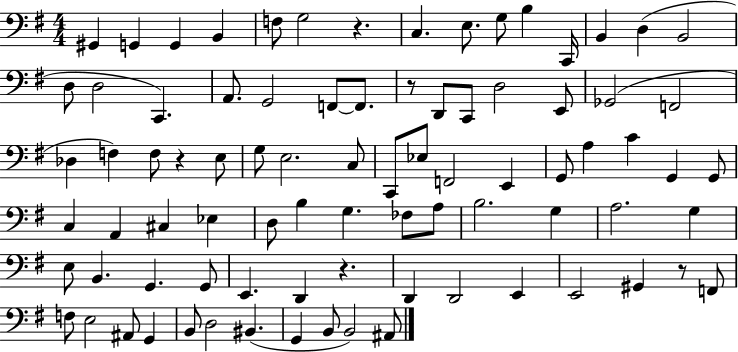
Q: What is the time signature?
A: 4/4